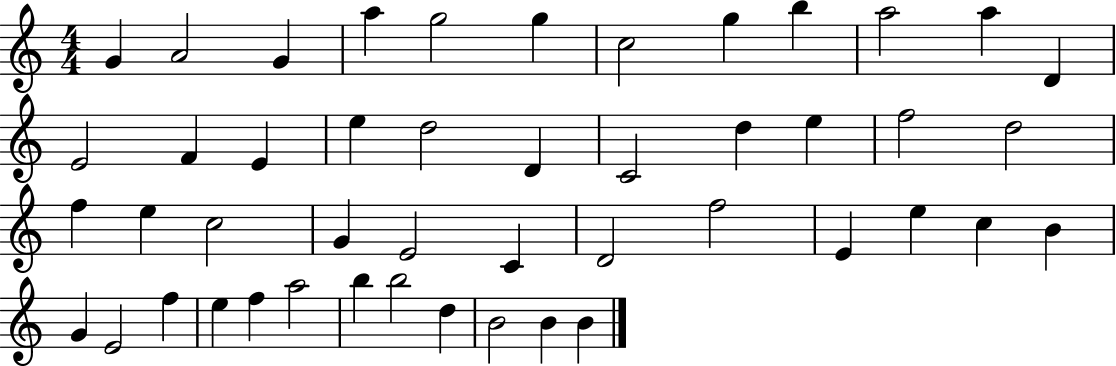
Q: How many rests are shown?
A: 0